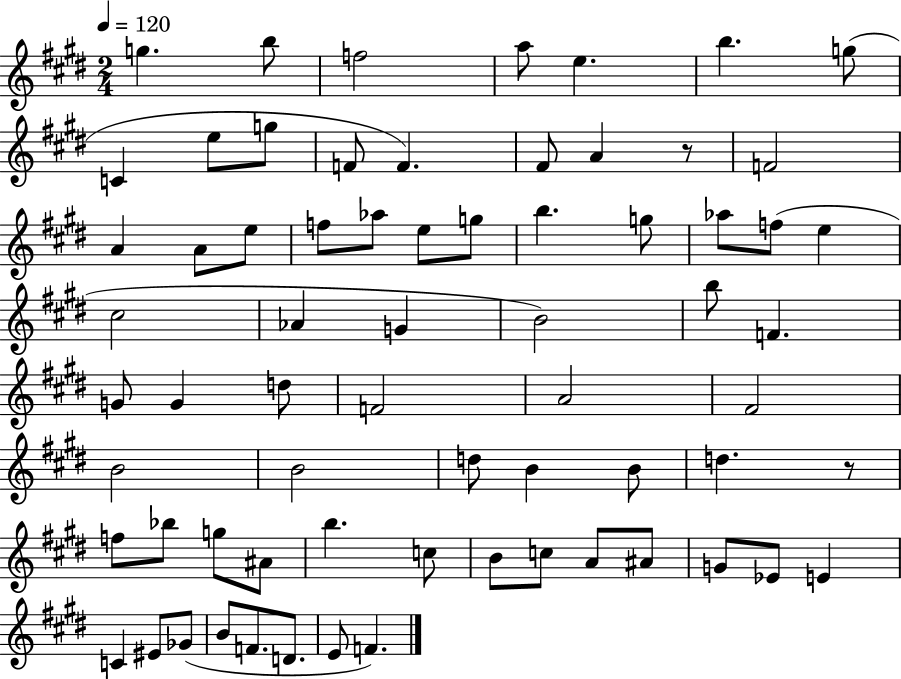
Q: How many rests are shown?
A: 2